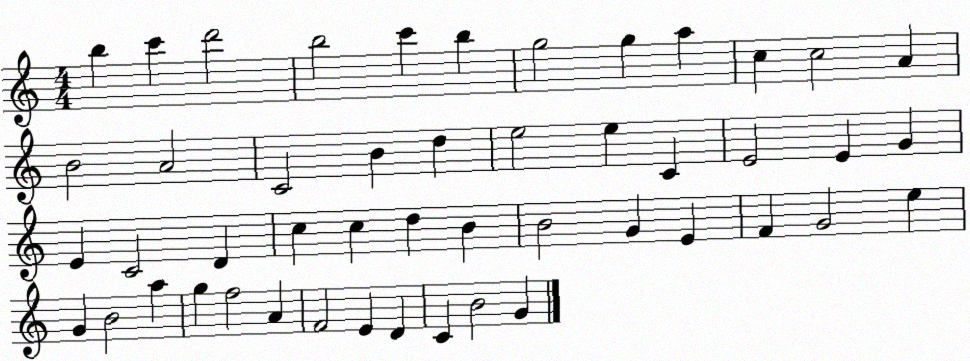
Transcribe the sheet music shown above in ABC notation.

X:1
T:
M:4/4
L:1/8
K:C
b2 c'2 d'4 | b4 c'2 b2 | g4 g2 a2 | c2 c4 A2 |
B4 A4 | C4 B2 d2 | e4 e2 C2 | E4 E2 G2 |
E2 C4 D2 | c2 c2 d2 B2 | B4 G2 E2 | F2 G4 e2 |
G2 B4 a2 | g2 f4 A2 | F4 E2 D2 | C2 B4 G2 |]